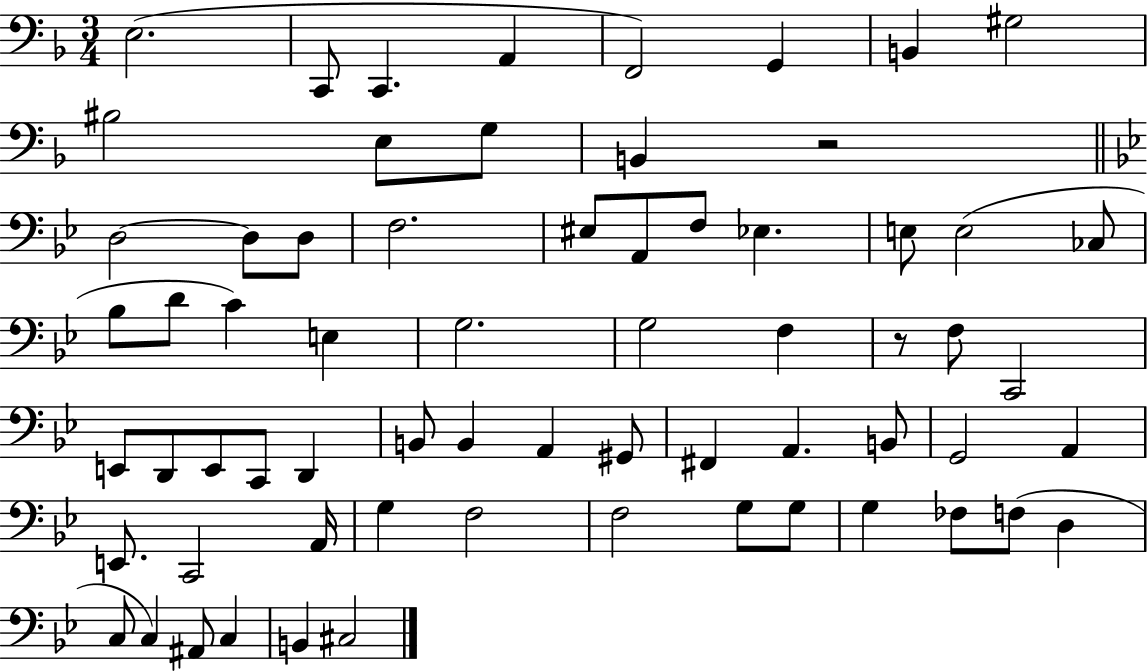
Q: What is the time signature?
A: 3/4